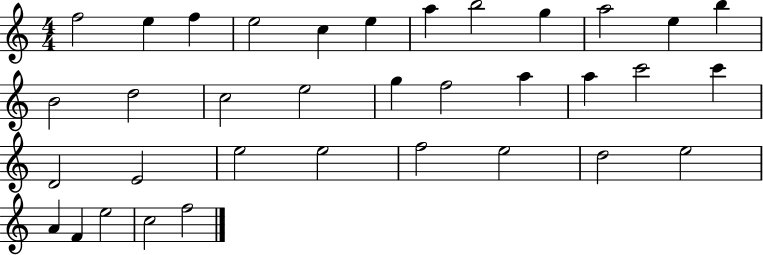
F5/h E5/q F5/q E5/h C5/q E5/q A5/q B5/h G5/q A5/h E5/q B5/q B4/h D5/h C5/h E5/h G5/q F5/h A5/q A5/q C6/h C6/q D4/h E4/h E5/h E5/h F5/h E5/h D5/h E5/h A4/q F4/q E5/h C5/h F5/h